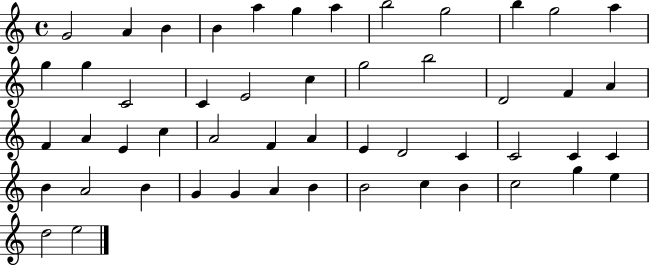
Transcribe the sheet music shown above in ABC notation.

X:1
T:
M:C
L:1/8
K:C
G4 A2 B2 | B2 a2 g2 a2 | b4 g4 | b2 g4 a2 |
g2 g2 C4 | C2 E4 c2 | g4 b4 | D4 F2 A2 |
F2 A2 E2 c2 | A4 F2 A2 | E2 D4 C2 | C4 C2 C2 |
B2 A4 B2 | G2 G2 A2 B2 | B4 c2 B2 | c4 g2 e2 |
d4 e4 |]